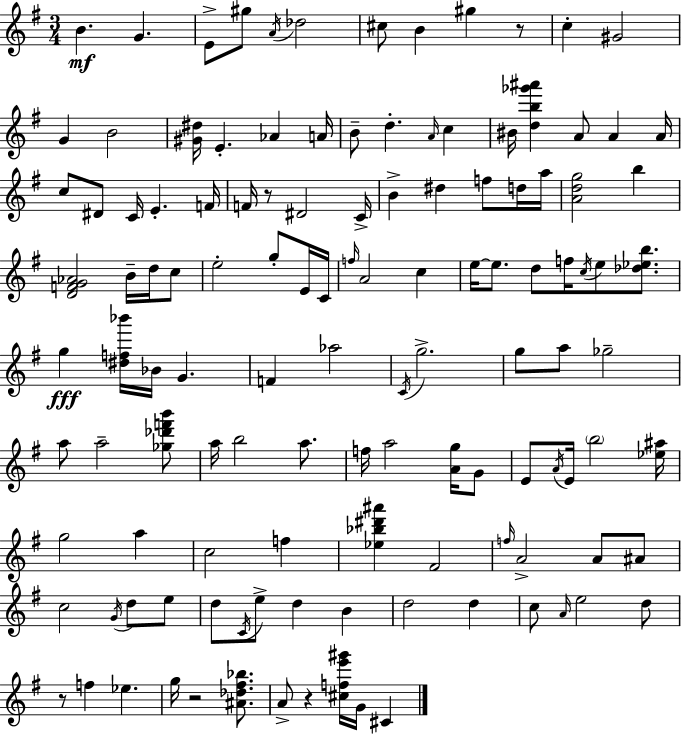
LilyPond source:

{
  \clef treble
  \numericTimeSignature
  \time 3/4
  \key g \major
  b'4.\mf g'4. | e'8-> gis''8 \acciaccatura { a'16 } des''2 | cis''8 b'4 gis''4 r8 | c''4-. gis'2 | \break g'4 b'2 | <gis' dis''>16 e'4.-. aes'4 a'16 | b'8-- d''4.-. \grace { a'16 } c''4 | bis'16 <d'' b'' ges''' ais'''>4 a'8 a'4 a'16 | \break c''8 dis'8 c'16 e'4.-. f'16 | f'16 r8 dis'2 c'16-> | b'4-> dis''4 f''8 d''16 a''16 | <a' d'' g''>2 b''4 | \break <d' f' g' aes'>2 b'16-- d''16 c''8 | e''2-. g''8-. e'16 c'16 | \grace { f''16 } a'2 c''4 | e''16~ e''8. d''8 f''16 \acciaccatura { c''16 } e''8 <des'' ees'' b''>8. | \break g''4\fff <dis'' f'' bes'''>16 bes'16 g'4. | f'4 aes''2 | \acciaccatura { c'16 } g''2.-> | g''8 a''8 ges''2-- | \break a''8 a''2-- <ges'' des''' f''' b'''>8 | a''16 b''2 a''8. | f''16 a''2 <a' g''>16 g'8 | e'8 \acciaccatura { a'16 } e'16 \parenthesize b''2 <ees'' ais''>16 | \break g''2 a''4 | c''2 f''4 | <ees'' bes'' dis''' ais'''>4 fis'2 | \grace { f''16 } a'2-> a'8 ais'8 | \break c''2 \acciaccatura { g'16 } d''8 e''8 | d''8 \acciaccatura { c'16 } e''8-> d''4 b'4 | d''2 d''4 | c''8 \grace { a'16 } e''2 d''8 | \break r8 f''4 ees''4. | g''16 r2 <ais' des'' fis'' bes''>8. | a'8-> r4 <cis'' f'' e''' gis'''>16 g'16 cis'4 | \bar "|."
}